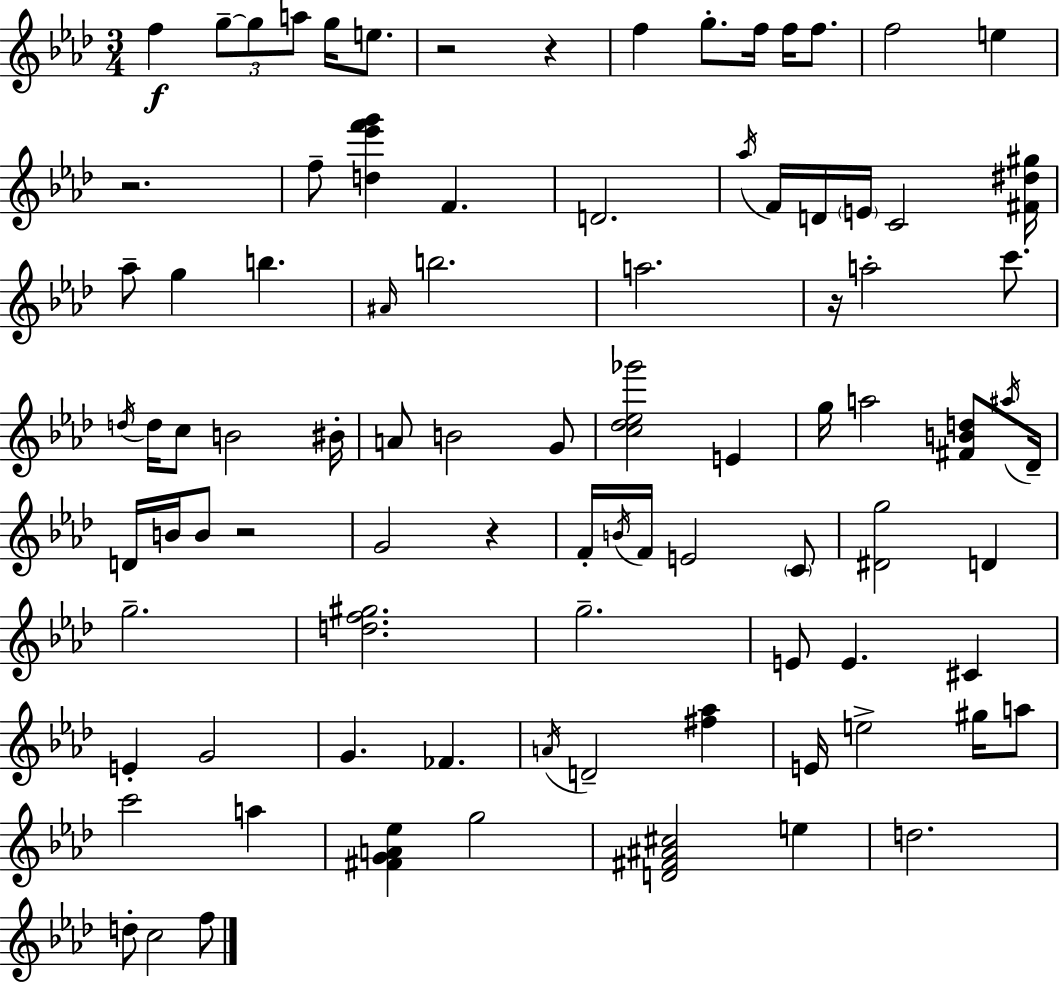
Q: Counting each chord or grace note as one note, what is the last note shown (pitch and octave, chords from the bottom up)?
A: F5